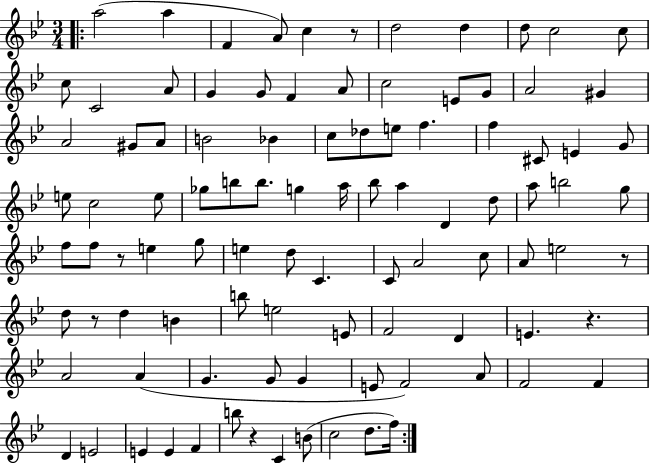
{
  \clef treble
  \numericTimeSignature
  \time 3/4
  \key bes \major
  \repeat volta 2 { \bar ".|:" a''2( a''4 | f'4 a'8) c''4 r8 | d''2 d''4 | d''8 c''2 c''8 | \break c''8 c'2 a'8 | g'4 g'8 f'4 a'8 | c''2 e'8 g'8 | a'2 gis'4 | \break a'2 gis'8 a'8 | b'2 bes'4 | c''8 des''8 e''8 f''4. | f''4 cis'8 e'4 g'8 | \break e''8 c''2 e''8 | ges''8 b''8 b''8. g''4 a''16 | bes''8 a''4 d'4 d''8 | a''8 b''2 g''8 | \break f''8 f''8 r8 e''4 g''8 | e''4 d''8 c'4. | c'8 a'2 c''8 | a'8 e''2 r8 | \break d''8 r8 d''4 b'4 | b''8 e''2 e'8 | f'2 d'4 | e'4. r4. | \break a'2 a'4( | g'4. g'8 g'4 | e'8 f'2) a'8 | f'2 f'4 | \break d'4 e'2 | e'4 e'4 f'4 | b''8 r4 c'4 b'8( | c''2 d''8. f''16) | \break }
}